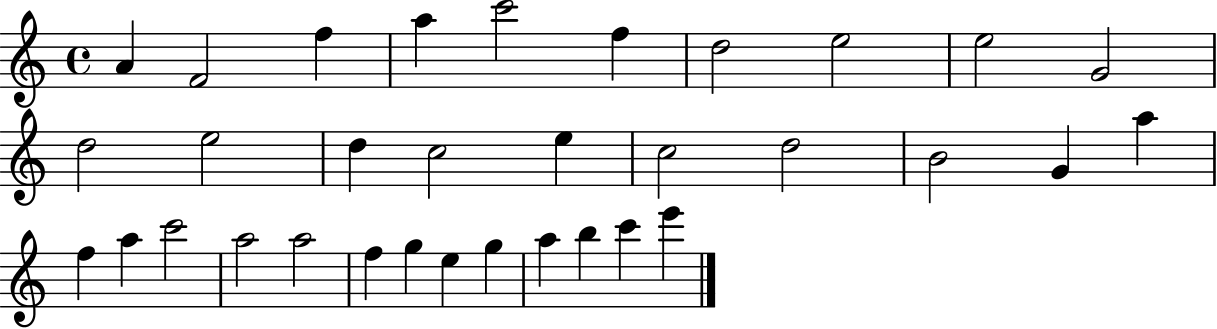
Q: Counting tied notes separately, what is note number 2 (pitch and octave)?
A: F4